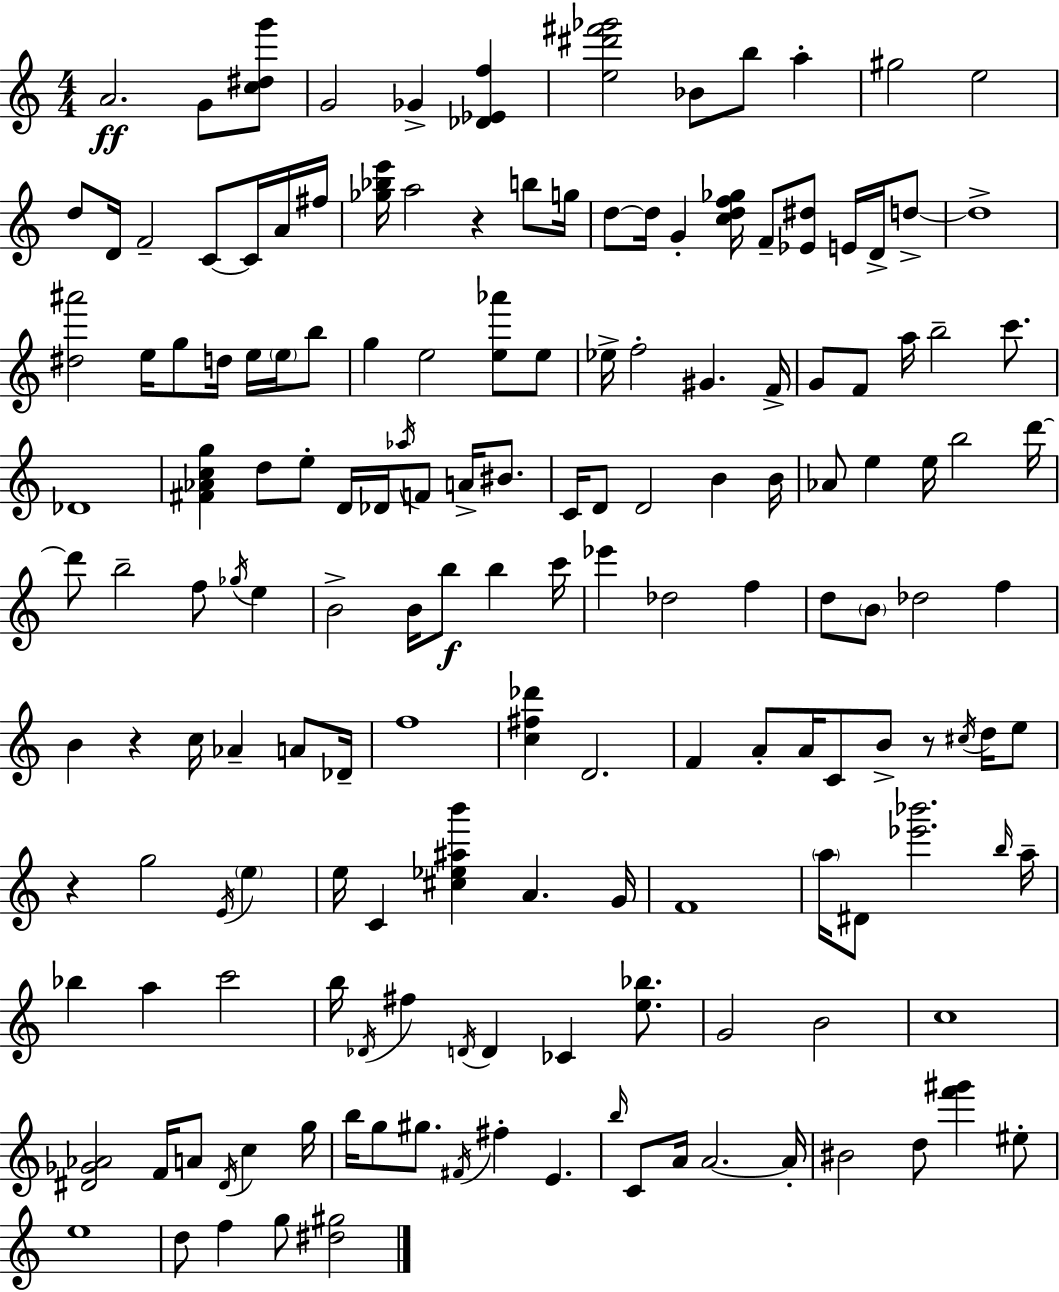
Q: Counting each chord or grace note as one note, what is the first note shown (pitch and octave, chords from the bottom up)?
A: A4